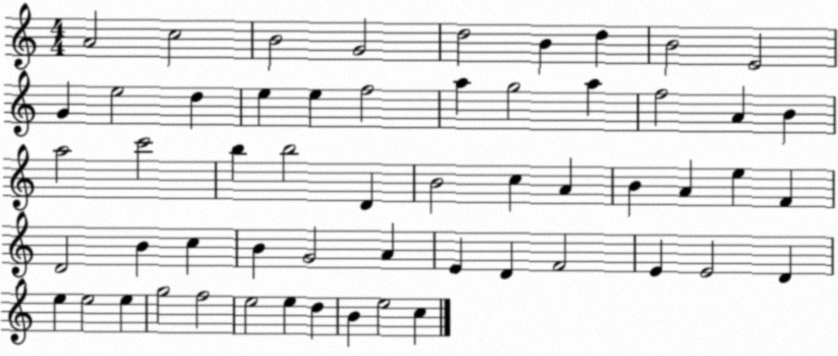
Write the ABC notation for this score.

X:1
T:
M:4/4
L:1/8
K:C
A4 c4 | B4 G4 | d4 B2 d2 | B4 E4 |
G2 e4 d2 | e2 e2 f4 | a2 g4 a2 | f4 A2 B2 |
a4 c'4 | b2 b4 D2 | B4 c2 A2 | B2 A2 e2 F2 |
D4 B2 c2 | B2 G4 A2 | E2 D2 F4 | E2 E4 D2 |
e2 e4 e2 | g4 f4 | e4 e2 d2 | B2 e4 c2 |]